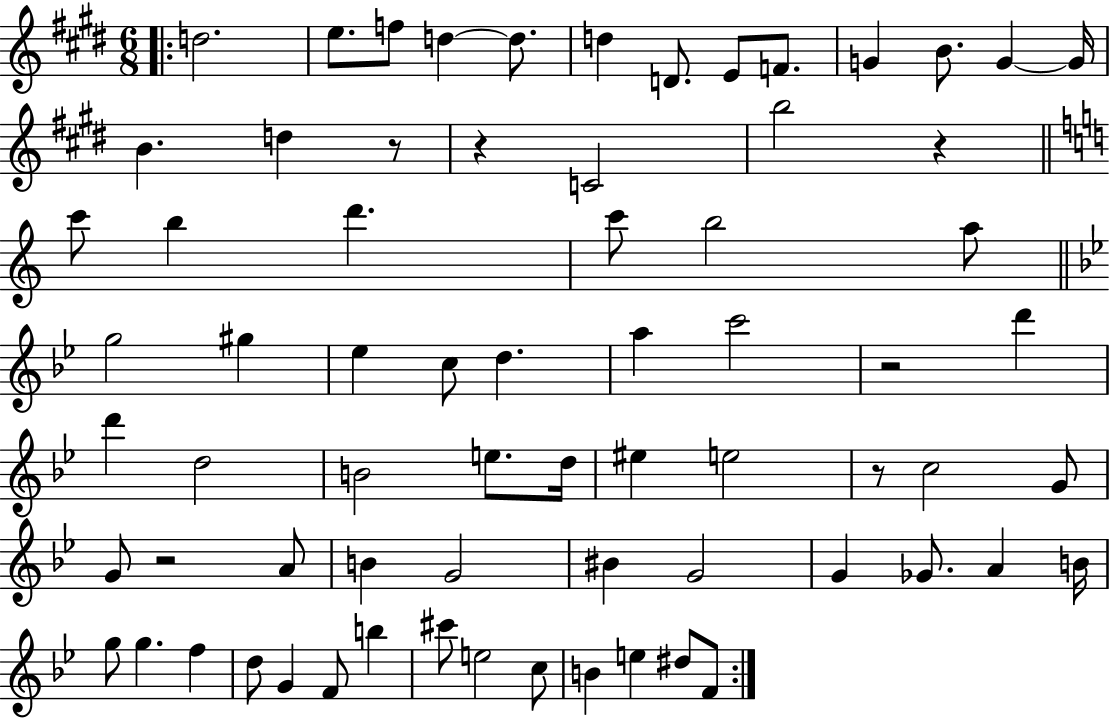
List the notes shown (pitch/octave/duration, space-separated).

D5/h. E5/e. F5/e D5/q D5/e. D5/q D4/e. E4/e F4/e. G4/q B4/e. G4/q G4/s B4/q. D5/q R/e R/q C4/h B5/h R/q C6/e B5/q D6/q. C6/e B5/h A5/e G5/h G#5/q Eb5/q C5/e D5/q. A5/q C6/h R/h D6/q D6/q D5/h B4/h E5/e. D5/s E#5/q E5/h R/e C5/h G4/e G4/e R/h A4/e B4/q G4/h B#4/q G4/h G4/q Gb4/e. A4/q B4/s G5/e G5/q. F5/q D5/e G4/q F4/e B5/q C#6/e E5/h C5/e B4/q E5/q D#5/e F4/e